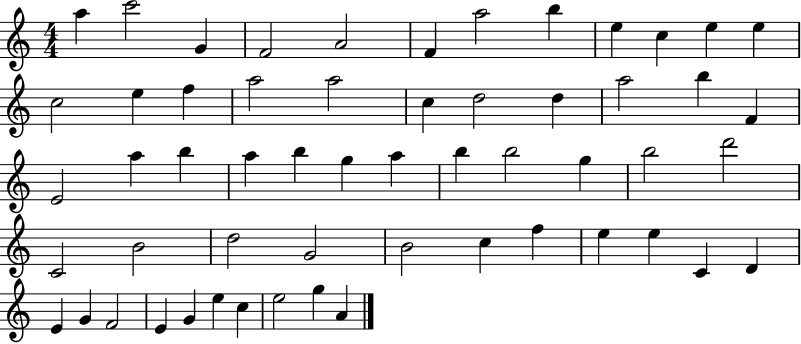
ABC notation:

X:1
T:
M:4/4
L:1/8
K:C
a2 c'4 G2 | F4 A4 | F2 a4 b2 | e2 c2 e2 e2 |
c4 e2 f2 | a4 a4 | c2 d4 d2 | a4 b2 F2 |
E4 a2 b2 | a2 b2 g2 a2 | b2 b4 g2 | b4 d'4 |
C4 B4 | d4 G4 | B4 c2 f2 | e2 e2 C2 D2 |
E2 G2 F4 | E2 G2 e2 c2 | e4 g2 A2 |]